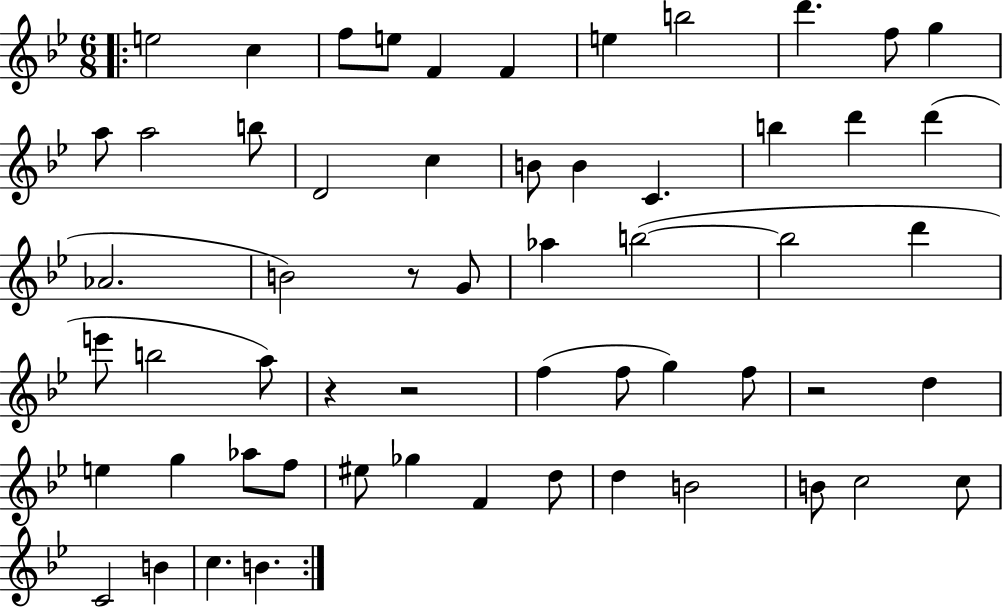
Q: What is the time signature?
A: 6/8